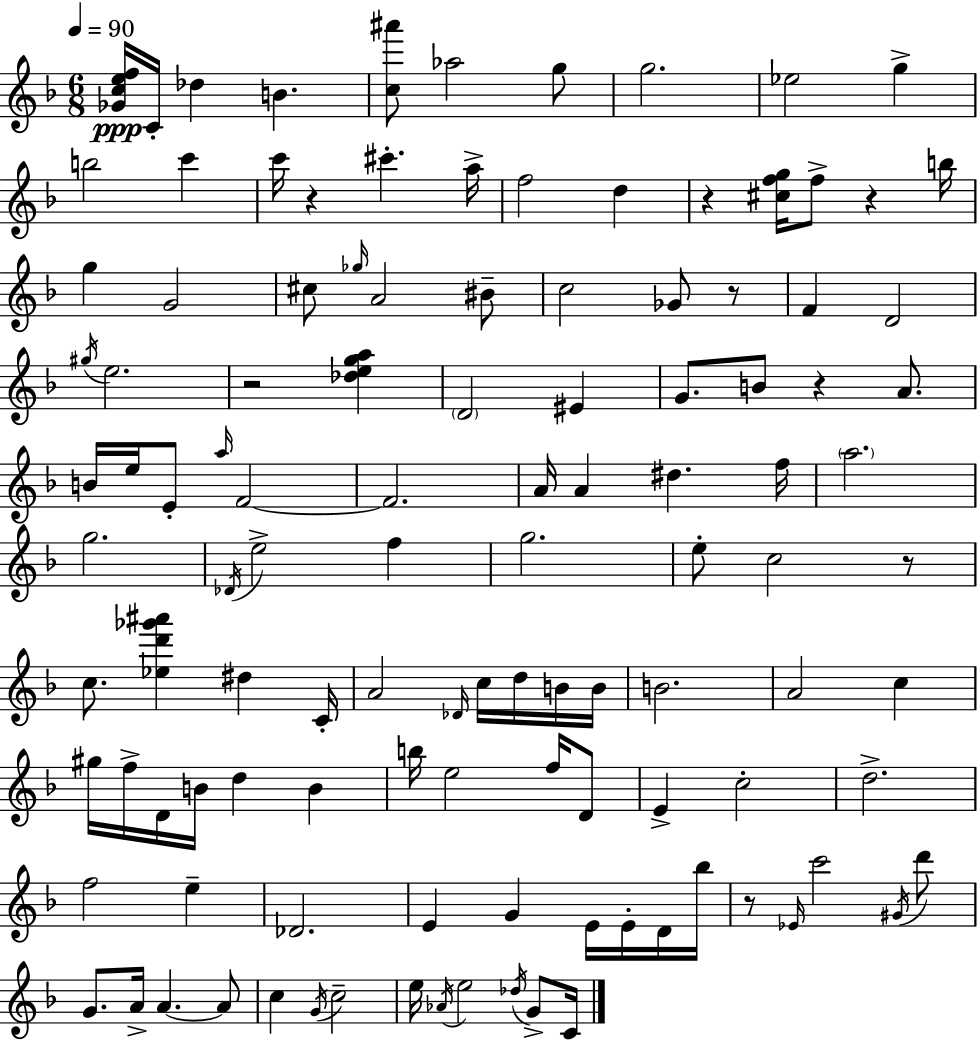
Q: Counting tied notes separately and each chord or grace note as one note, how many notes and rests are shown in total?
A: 116